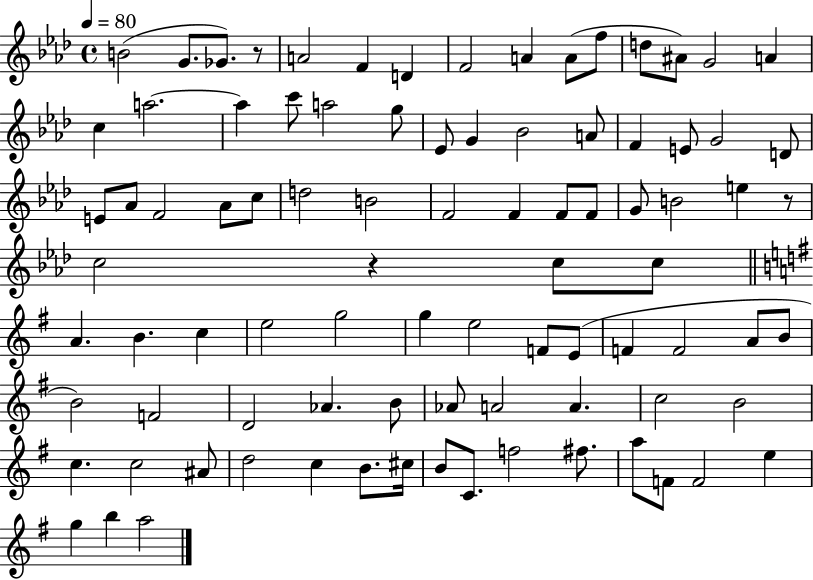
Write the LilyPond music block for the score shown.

{
  \clef treble
  \time 4/4
  \defaultTimeSignature
  \key aes \major
  \tempo 4 = 80
  b'2( g'8. ges'8.) r8 | a'2 f'4 d'4 | f'2 a'4 a'8( f''8 | d''8 ais'8) g'2 a'4 | \break c''4 a''2.~ | a''4 c'''8 a''2 g''8 | ees'8 g'4 bes'2 a'8 | f'4 e'8 g'2 d'8 | \break e'8 aes'8 f'2 aes'8 c''8 | d''2 b'2 | f'2 f'4 f'8 f'8 | g'8 b'2 e''4 r8 | \break c''2 r4 c''8 c''8 | \bar "||" \break \key g \major a'4. b'4. c''4 | e''2 g''2 | g''4 e''2 f'8 e'8( | f'4 f'2 a'8 b'8 | \break b'2) f'2 | d'2 aes'4. b'8 | aes'8 a'2 a'4. | c''2 b'2 | \break c''4. c''2 ais'8 | d''2 c''4 b'8. cis''16 | b'8 c'8. f''2 fis''8. | a''8 f'8 f'2 e''4 | \break g''4 b''4 a''2 | \bar "|."
}